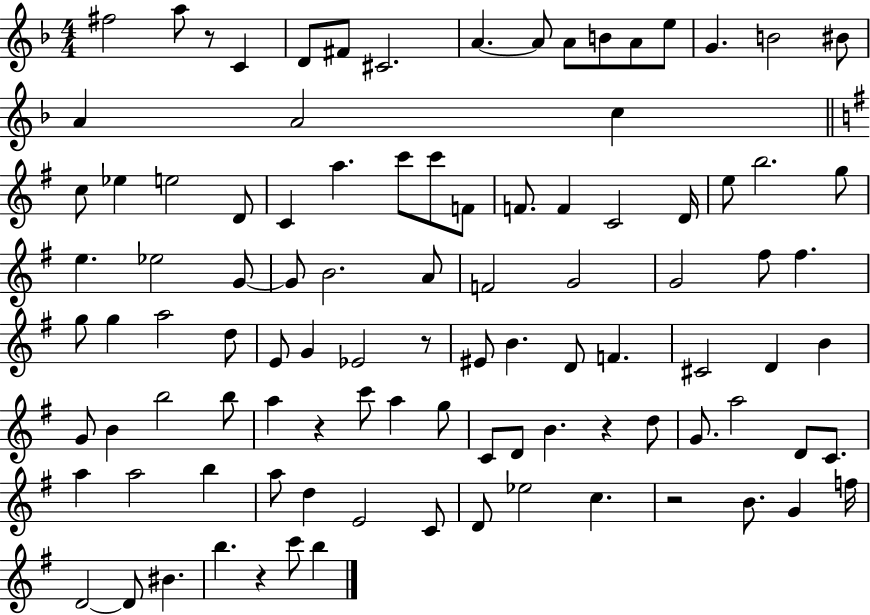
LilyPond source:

{
  \clef treble
  \numericTimeSignature
  \time 4/4
  \key f \major
  fis''2 a''8 r8 c'4 | d'8 fis'8 cis'2. | a'4.~ a'8 a'8 b'8 a'8 e''8 | g'4. b'2 bis'8 | \break a'4 a'2 c''4 | \bar "||" \break \key e \minor c''8 ees''4 e''2 d'8 | c'4 a''4. c'''8 c'''8 f'8 | f'8. f'4 c'2 d'16 | e''8 b''2. g''8 | \break e''4. ees''2 g'8~ | g'8 b'2. a'8 | f'2 g'2 | g'2 fis''8 fis''4. | \break g''8 g''4 a''2 d''8 | e'8 g'4 ees'2 r8 | eis'8 b'4. d'8 f'4. | cis'2 d'4 b'4 | \break g'8 b'4 b''2 b''8 | a''4 r4 c'''8 a''4 g''8 | c'8 d'8 b'4. r4 d''8 | g'8. a''2 d'8 c'8. | \break a''4 a''2 b''4 | a''8 d''4 e'2 c'8 | d'8 ees''2 c''4. | r2 b'8. g'4 f''16 | \break d'2~ d'8 bis'4. | b''4. r4 c'''8 b''4 | \bar "|."
}